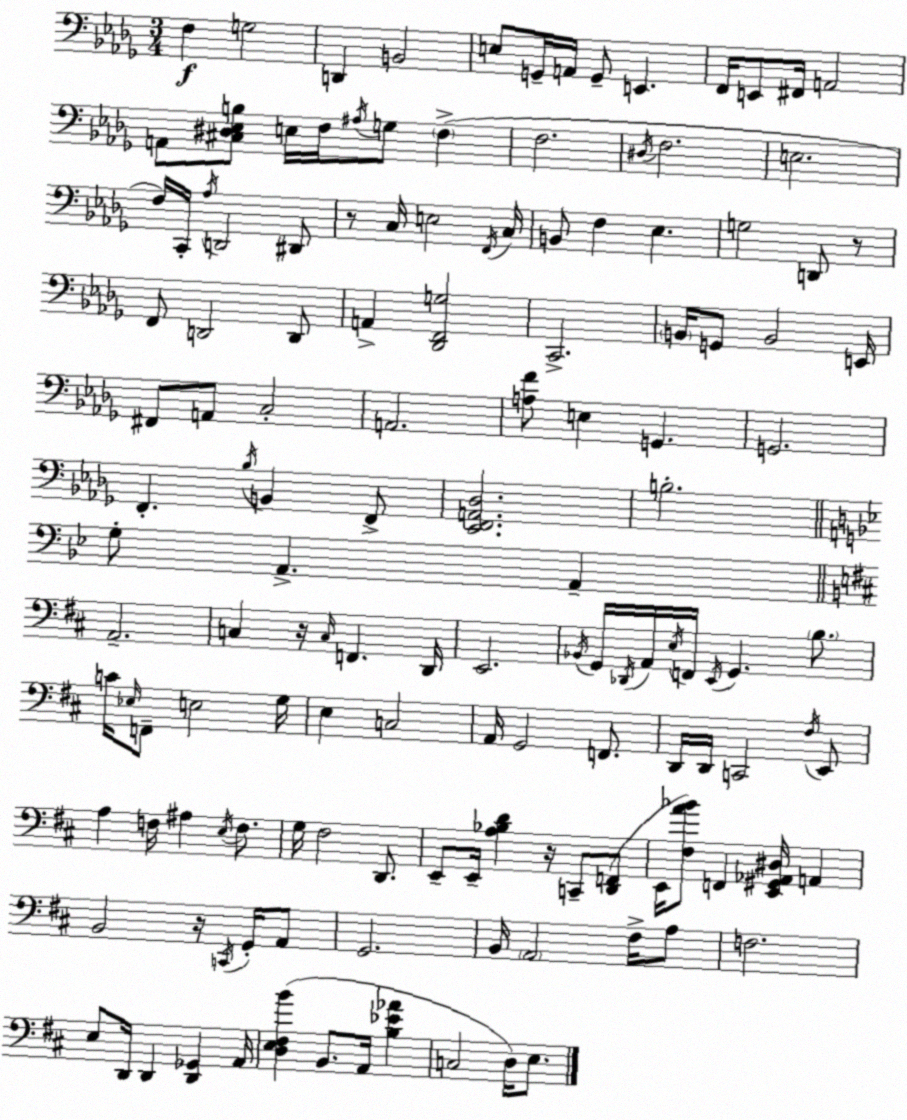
X:1
T:
M:3/4
L:1/8
K:Bbm clef=bass
!f!F,2 =G,4 | =D,,2 =B,,4 | =E, !tenuto!=G,,/2 =A,,/2 !tenuto!=G,, =E,,3 | F,,/2 =E,, ^F,,/2 =A,,4 |
=A,, [^C,^D,E,=B,] =E,/2 F,/2 {/^A,/2} =G, (!accent!F,2 | F,6 | {/^D,/2} F,6 | =E,6 |
F,/2) .C,,/2 {/A,/2} =D,,4 ^D,, | z C,/2 =E,4 {/F,,/2} C,/2 | =B,, F,2 E,3 | =G,4 =D,, z |
F,, =D,,4 =D,, | !accent!=A,,2 [D,,F,,=G,]4 | !accent!C,,6 | =B,,/2 =G,, =B,,4 =E,,/2 |
^F,, =A,, .C,4 | =A,,6 | [=A,F] =E,2 =G,,3 | =G,,6 |
.F,,3 {/B,/2} =B,,2 !accent!F,, | [E,,F,,=A,,D,]6 | .=B,6 ||
K:Gm clef=bass
.G, !accent!A,,3 !tenuto!A,,2 ||
K:Bm clef=bass
!tenuto!A,,6 | =C,2 z/2 {=C,/2} =F,,3 D,,/2 | E,,6 | {/_B,,/2} G,,/2 {/_D,,/2} A,,/2 {/E,/2} =F,,/2 {/E,,/2} G,,3 =B,3/2 |
=C/2 {_E,/2} !tenuto!=F,, =E,4 G,/2 | E,2 =C,4 | A,,/2 G,,4 =F,,3/2 | D,,/2 D,,/2 =C,,4 {/F,/2} E,, |
A,2 =F,/2 ^A,2 {/E,/2} =F,3/2 | G,/2 F,4 D,,3/2 | !tenuto!E,, !tenuto!E,,/2 [A,_B,D]2 z/2 !tenuto!=C,, ([D,,=F,,] | E,,/2 [F,A_B]) =F,,2 [E,,^G,,_A,,^D,]/2 =A,,2 |
B,,4 z/2 {/=C,,/2} .G,,/2 A,, | G,,6 | B,,/2 A,,4 !accent!F,/2 A, | =F,6 |
E, D,,/2 D,,2 [D,,_G,,]2 A,,/2 | ([D,E,F,B]2 B,,3/2 A,,/2 [B,_E_A]2 | =C,4 D,/2) E,3/2 |]